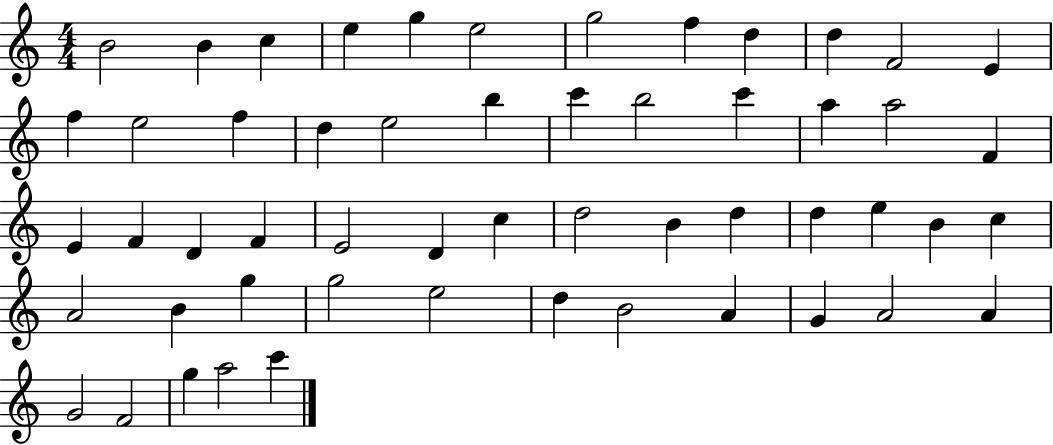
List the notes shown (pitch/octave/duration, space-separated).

B4/h B4/q C5/q E5/q G5/q E5/h G5/h F5/q D5/q D5/q F4/h E4/q F5/q E5/h F5/q D5/q E5/h B5/q C6/q B5/h C6/q A5/q A5/h F4/q E4/q F4/q D4/q F4/q E4/h D4/q C5/q D5/h B4/q D5/q D5/q E5/q B4/q C5/q A4/h B4/q G5/q G5/h E5/h D5/q B4/h A4/q G4/q A4/h A4/q G4/h F4/h G5/q A5/h C6/q